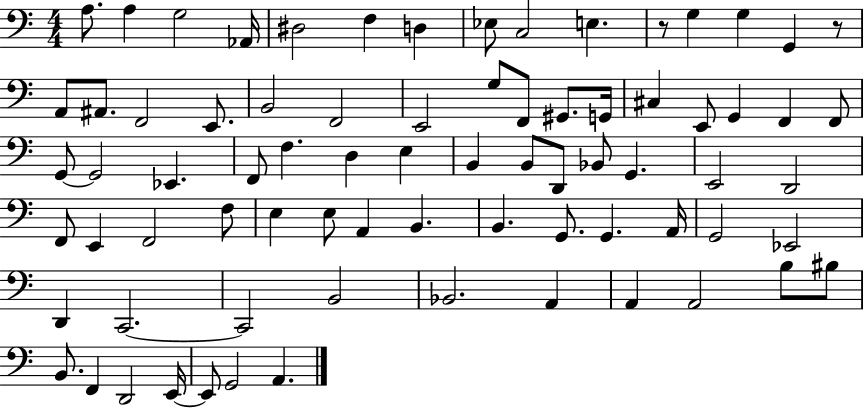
X:1
T:
M:4/4
L:1/8
K:C clef=bass
A,3/2 A,2 G,4 _A,,/2 | ^D,4 F,2 =D,2 | _E, C,4 =E,3 | z G,2 G,2 G,,2 z |
A,, ^A,,3/2 F,,4 E,,3/2 | B,,4 F,,4 | E,,4 G, F,, ^G,,3/2 =G,,/2 | ^C,2 E,, G,,2 F,,2 F,, |
G,,- G,,4 _E,,3 | F,, F,3 D,2 E,2 | B,,2 B,, D,, _B,, G,,3 | E,,4 D,,4 |
F,, E,,2 F,,4 F, | E,2 E, A,,2 B,,3 | B,,3 G,,3/2 G,,3 A,,/2 | G,,4 _E,,4 |
D,,2 C,,6- | C,,4 B,,4 | _B,,6 A,,2 | A,,2 A,,4 B, ^B, |
B,,3/2 F,,2 D,,4 E,,/2- | E,, G,,4 A,,3 |]